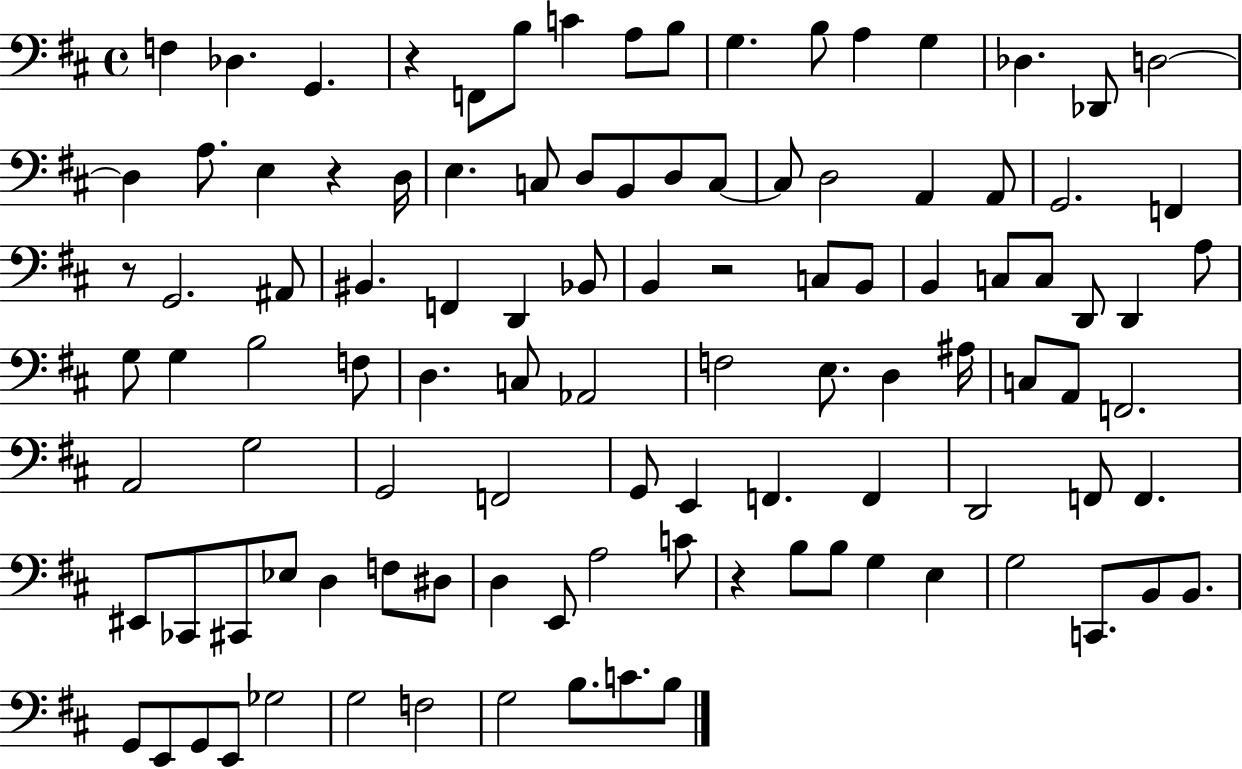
X:1
T:
M:C
L:1/8
K:D clef=bass
=F,2 _D,3 G,,3 | z2 =F,, B, =C2 A, B, | G,3 B, A,2 G,2 | _D,3 _D,, =D,4- |
D,2 A,3/2 E,2 z2 D,/2 | E,3 =C, D, B,, D, =C,- | =C, D,4 A,,2 A,, | G,,6 =F,,2 |
z G,,6 ^A,, | ^B,,3 =F,,2 D,,2 _B,, | B,,2 z4 =C, B,, | B,,2 =C, =C, D,, D,,2 A, |
G, G,2 B,4 =F, | D,3 =C, _A,,4 | =F,4 E,3/2 D,2 ^A,/2 | =C, A,, =F,,6 |
A,,4 G,4 | G,,4 =F,,4 | G,, E,,2 =F,,3 =F,,2 | D,,4 =F,, =F,,3 |
^E,, _C,, ^C,, _E, D,2 =F, ^D, | D,2 E,, A,4 =C | z2 B, B, G,2 E,2 | G,4 =C,,3/2 B,, B,,3/2 |
G,, E,, G,, E,, _G,4 | G,4 =F,4 | G,4 B,3/2 =C3/2 B, |]